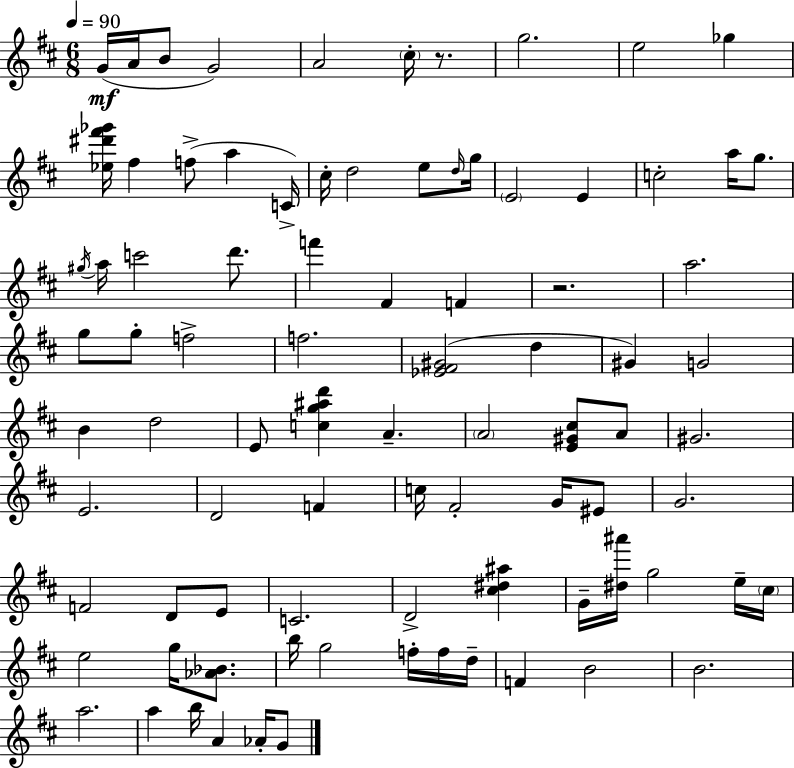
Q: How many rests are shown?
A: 2